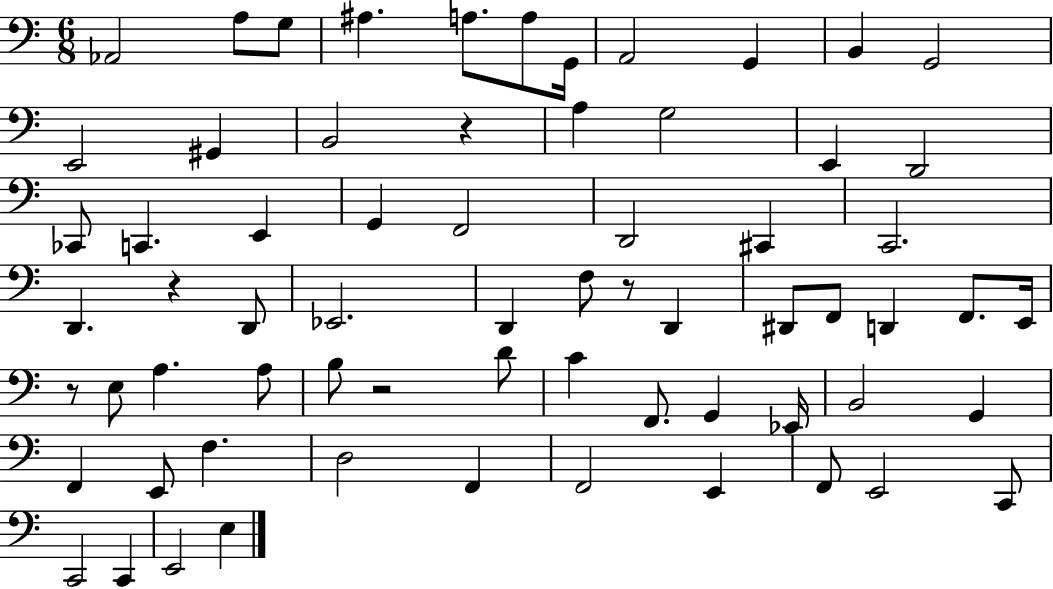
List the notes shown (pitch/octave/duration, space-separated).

Ab2/h A3/e G3/e A#3/q. A3/e. A3/e G2/s A2/h G2/q B2/q G2/h E2/h G#2/q B2/h R/q A3/q G3/h E2/q D2/h Cb2/e C2/q. E2/q G2/q F2/h D2/h C#2/q C2/h. D2/q. R/q D2/e Eb2/h. D2/q F3/e R/e D2/q D#2/e F2/e D2/q F2/e. E2/s R/e E3/e A3/q. A3/e B3/e R/h D4/e C4/q F2/e. G2/q Eb2/s B2/h G2/q F2/q E2/e F3/q. D3/h F2/q F2/h E2/q F2/e E2/h C2/e C2/h C2/q E2/h E3/q